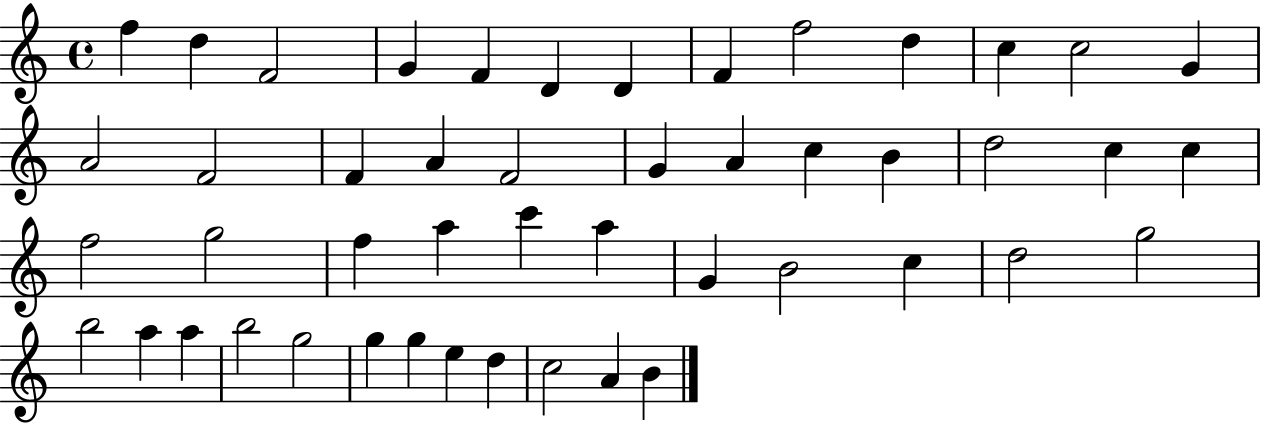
F5/q D5/q F4/h G4/q F4/q D4/q D4/q F4/q F5/h D5/q C5/q C5/h G4/q A4/h F4/h F4/q A4/q F4/h G4/q A4/q C5/q B4/q D5/h C5/q C5/q F5/h G5/h F5/q A5/q C6/q A5/q G4/q B4/h C5/q D5/h G5/h B5/h A5/q A5/q B5/h G5/h G5/q G5/q E5/q D5/q C5/h A4/q B4/q